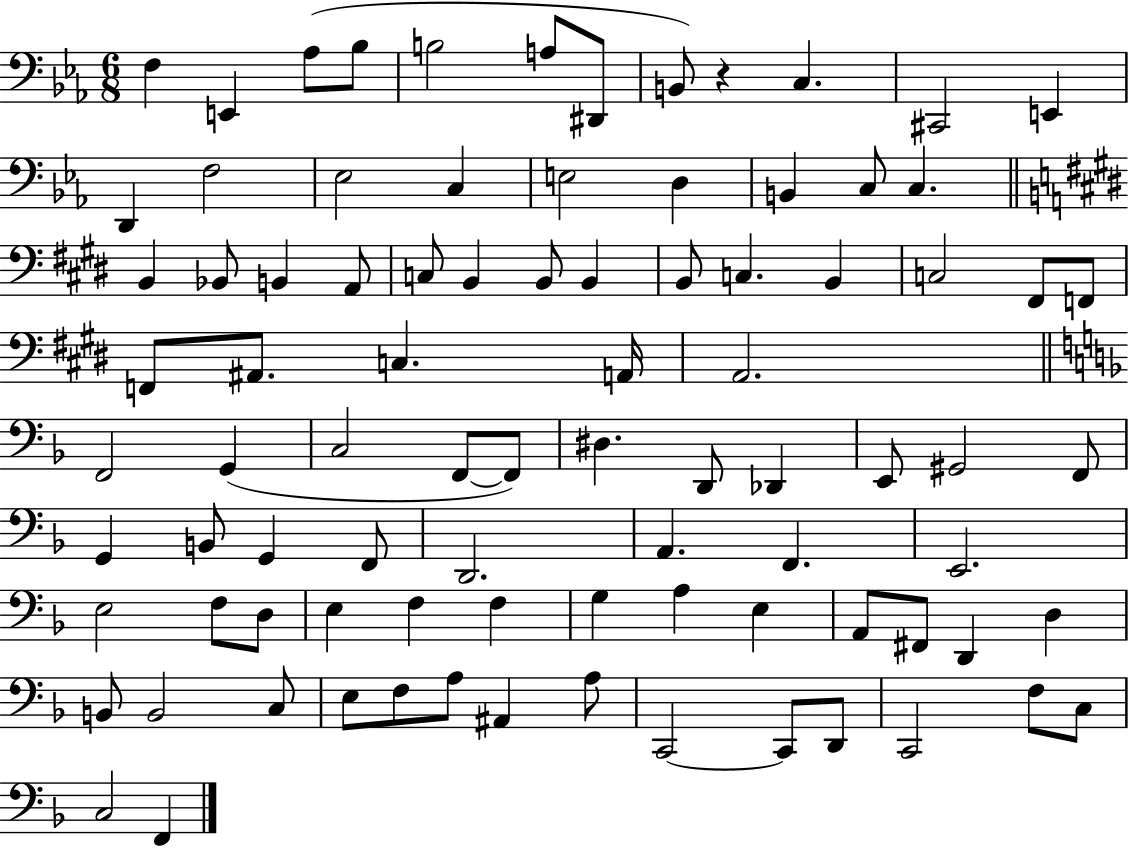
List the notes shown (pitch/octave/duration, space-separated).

F3/q E2/q Ab3/e Bb3/e B3/h A3/e D#2/e B2/e R/q C3/q. C#2/h E2/q D2/q F3/h Eb3/h C3/q E3/h D3/q B2/q C3/e C3/q. B2/q Bb2/e B2/q A2/e C3/e B2/q B2/e B2/q B2/e C3/q. B2/q C3/h F#2/e F2/e F2/e A#2/e. C3/q. A2/s A2/h. F2/h G2/q C3/h F2/e F2/e D#3/q. D2/e Db2/q E2/e G#2/h F2/e G2/q B2/e G2/q F2/e D2/h. A2/q. F2/q. E2/h. E3/h F3/e D3/e E3/q F3/q F3/q G3/q A3/q E3/q A2/e F#2/e D2/q D3/q B2/e B2/h C3/e E3/e F3/e A3/e A#2/q A3/e C2/h C2/e D2/e C2/h F3/e C3/e C3/h F2/q